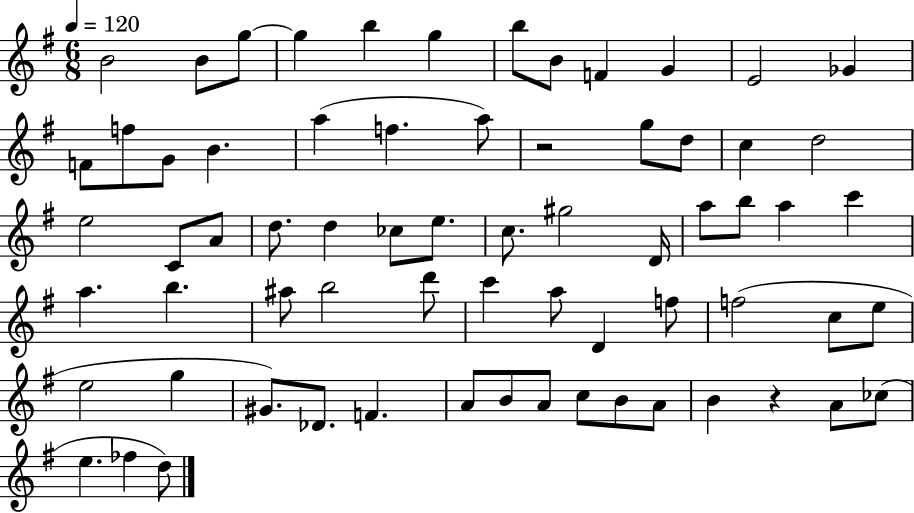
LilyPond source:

{
  \clef treble
  \numericTimeSignature
  \time 6/8
  \key g \major
  \tempo 4 = 120
  b'2 b'8 g''8~ | g''4 b''4 g''4 | b''8 b'8 f'4 g'4 | e'2 ges'4 | \break f'8 f''8 g'8 b'4. | a''4( f''4. a''8) | r2 g''8 d''8 | c''4 d''2 | \break e''2 c'8 a'8 | d''8. d''4 ces''8 e''8. | c''8. gis''2 d'16 | a''8 b''8 a''4 c'''4 | \break a''4. b''4. | ais''8 b''2 d'''8 | c'''4 a''8 d'4 f''8 | f''2( c''8 e''8 | \break e''2 g''4 | gis'8.) des'8. f'4. | a'8 b'8 a'8 c''8 b'8 a'8 | b'4 r4 a'8 ces''8( | \break e''4. fes''4 d''8) | \bar "|."
}